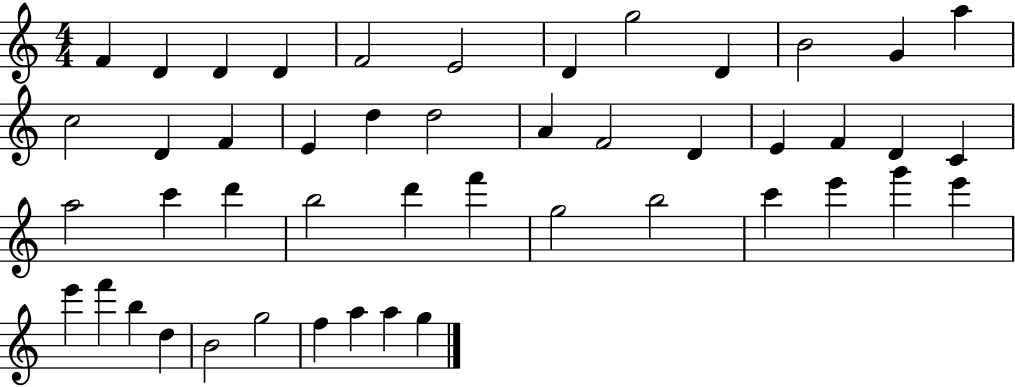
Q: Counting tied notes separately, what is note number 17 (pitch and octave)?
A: D5